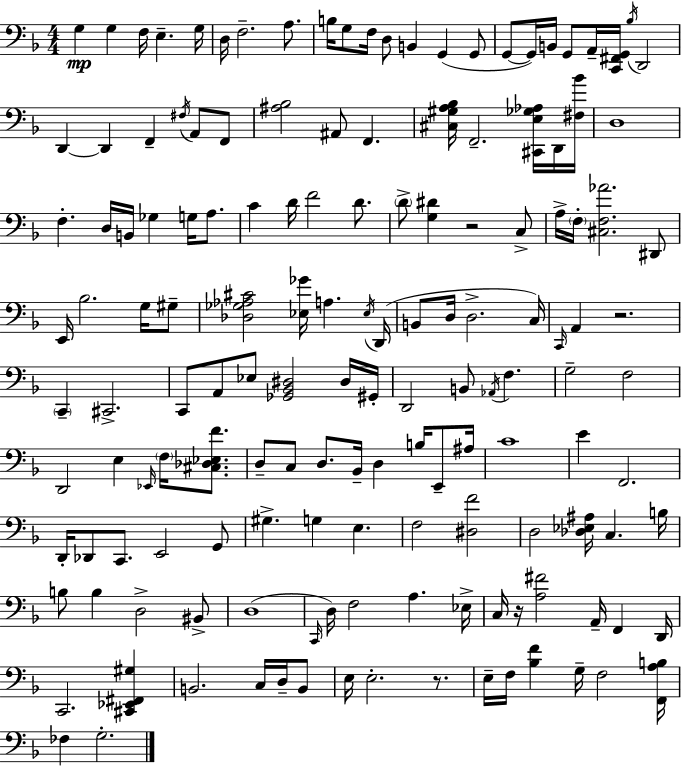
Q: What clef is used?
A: bass